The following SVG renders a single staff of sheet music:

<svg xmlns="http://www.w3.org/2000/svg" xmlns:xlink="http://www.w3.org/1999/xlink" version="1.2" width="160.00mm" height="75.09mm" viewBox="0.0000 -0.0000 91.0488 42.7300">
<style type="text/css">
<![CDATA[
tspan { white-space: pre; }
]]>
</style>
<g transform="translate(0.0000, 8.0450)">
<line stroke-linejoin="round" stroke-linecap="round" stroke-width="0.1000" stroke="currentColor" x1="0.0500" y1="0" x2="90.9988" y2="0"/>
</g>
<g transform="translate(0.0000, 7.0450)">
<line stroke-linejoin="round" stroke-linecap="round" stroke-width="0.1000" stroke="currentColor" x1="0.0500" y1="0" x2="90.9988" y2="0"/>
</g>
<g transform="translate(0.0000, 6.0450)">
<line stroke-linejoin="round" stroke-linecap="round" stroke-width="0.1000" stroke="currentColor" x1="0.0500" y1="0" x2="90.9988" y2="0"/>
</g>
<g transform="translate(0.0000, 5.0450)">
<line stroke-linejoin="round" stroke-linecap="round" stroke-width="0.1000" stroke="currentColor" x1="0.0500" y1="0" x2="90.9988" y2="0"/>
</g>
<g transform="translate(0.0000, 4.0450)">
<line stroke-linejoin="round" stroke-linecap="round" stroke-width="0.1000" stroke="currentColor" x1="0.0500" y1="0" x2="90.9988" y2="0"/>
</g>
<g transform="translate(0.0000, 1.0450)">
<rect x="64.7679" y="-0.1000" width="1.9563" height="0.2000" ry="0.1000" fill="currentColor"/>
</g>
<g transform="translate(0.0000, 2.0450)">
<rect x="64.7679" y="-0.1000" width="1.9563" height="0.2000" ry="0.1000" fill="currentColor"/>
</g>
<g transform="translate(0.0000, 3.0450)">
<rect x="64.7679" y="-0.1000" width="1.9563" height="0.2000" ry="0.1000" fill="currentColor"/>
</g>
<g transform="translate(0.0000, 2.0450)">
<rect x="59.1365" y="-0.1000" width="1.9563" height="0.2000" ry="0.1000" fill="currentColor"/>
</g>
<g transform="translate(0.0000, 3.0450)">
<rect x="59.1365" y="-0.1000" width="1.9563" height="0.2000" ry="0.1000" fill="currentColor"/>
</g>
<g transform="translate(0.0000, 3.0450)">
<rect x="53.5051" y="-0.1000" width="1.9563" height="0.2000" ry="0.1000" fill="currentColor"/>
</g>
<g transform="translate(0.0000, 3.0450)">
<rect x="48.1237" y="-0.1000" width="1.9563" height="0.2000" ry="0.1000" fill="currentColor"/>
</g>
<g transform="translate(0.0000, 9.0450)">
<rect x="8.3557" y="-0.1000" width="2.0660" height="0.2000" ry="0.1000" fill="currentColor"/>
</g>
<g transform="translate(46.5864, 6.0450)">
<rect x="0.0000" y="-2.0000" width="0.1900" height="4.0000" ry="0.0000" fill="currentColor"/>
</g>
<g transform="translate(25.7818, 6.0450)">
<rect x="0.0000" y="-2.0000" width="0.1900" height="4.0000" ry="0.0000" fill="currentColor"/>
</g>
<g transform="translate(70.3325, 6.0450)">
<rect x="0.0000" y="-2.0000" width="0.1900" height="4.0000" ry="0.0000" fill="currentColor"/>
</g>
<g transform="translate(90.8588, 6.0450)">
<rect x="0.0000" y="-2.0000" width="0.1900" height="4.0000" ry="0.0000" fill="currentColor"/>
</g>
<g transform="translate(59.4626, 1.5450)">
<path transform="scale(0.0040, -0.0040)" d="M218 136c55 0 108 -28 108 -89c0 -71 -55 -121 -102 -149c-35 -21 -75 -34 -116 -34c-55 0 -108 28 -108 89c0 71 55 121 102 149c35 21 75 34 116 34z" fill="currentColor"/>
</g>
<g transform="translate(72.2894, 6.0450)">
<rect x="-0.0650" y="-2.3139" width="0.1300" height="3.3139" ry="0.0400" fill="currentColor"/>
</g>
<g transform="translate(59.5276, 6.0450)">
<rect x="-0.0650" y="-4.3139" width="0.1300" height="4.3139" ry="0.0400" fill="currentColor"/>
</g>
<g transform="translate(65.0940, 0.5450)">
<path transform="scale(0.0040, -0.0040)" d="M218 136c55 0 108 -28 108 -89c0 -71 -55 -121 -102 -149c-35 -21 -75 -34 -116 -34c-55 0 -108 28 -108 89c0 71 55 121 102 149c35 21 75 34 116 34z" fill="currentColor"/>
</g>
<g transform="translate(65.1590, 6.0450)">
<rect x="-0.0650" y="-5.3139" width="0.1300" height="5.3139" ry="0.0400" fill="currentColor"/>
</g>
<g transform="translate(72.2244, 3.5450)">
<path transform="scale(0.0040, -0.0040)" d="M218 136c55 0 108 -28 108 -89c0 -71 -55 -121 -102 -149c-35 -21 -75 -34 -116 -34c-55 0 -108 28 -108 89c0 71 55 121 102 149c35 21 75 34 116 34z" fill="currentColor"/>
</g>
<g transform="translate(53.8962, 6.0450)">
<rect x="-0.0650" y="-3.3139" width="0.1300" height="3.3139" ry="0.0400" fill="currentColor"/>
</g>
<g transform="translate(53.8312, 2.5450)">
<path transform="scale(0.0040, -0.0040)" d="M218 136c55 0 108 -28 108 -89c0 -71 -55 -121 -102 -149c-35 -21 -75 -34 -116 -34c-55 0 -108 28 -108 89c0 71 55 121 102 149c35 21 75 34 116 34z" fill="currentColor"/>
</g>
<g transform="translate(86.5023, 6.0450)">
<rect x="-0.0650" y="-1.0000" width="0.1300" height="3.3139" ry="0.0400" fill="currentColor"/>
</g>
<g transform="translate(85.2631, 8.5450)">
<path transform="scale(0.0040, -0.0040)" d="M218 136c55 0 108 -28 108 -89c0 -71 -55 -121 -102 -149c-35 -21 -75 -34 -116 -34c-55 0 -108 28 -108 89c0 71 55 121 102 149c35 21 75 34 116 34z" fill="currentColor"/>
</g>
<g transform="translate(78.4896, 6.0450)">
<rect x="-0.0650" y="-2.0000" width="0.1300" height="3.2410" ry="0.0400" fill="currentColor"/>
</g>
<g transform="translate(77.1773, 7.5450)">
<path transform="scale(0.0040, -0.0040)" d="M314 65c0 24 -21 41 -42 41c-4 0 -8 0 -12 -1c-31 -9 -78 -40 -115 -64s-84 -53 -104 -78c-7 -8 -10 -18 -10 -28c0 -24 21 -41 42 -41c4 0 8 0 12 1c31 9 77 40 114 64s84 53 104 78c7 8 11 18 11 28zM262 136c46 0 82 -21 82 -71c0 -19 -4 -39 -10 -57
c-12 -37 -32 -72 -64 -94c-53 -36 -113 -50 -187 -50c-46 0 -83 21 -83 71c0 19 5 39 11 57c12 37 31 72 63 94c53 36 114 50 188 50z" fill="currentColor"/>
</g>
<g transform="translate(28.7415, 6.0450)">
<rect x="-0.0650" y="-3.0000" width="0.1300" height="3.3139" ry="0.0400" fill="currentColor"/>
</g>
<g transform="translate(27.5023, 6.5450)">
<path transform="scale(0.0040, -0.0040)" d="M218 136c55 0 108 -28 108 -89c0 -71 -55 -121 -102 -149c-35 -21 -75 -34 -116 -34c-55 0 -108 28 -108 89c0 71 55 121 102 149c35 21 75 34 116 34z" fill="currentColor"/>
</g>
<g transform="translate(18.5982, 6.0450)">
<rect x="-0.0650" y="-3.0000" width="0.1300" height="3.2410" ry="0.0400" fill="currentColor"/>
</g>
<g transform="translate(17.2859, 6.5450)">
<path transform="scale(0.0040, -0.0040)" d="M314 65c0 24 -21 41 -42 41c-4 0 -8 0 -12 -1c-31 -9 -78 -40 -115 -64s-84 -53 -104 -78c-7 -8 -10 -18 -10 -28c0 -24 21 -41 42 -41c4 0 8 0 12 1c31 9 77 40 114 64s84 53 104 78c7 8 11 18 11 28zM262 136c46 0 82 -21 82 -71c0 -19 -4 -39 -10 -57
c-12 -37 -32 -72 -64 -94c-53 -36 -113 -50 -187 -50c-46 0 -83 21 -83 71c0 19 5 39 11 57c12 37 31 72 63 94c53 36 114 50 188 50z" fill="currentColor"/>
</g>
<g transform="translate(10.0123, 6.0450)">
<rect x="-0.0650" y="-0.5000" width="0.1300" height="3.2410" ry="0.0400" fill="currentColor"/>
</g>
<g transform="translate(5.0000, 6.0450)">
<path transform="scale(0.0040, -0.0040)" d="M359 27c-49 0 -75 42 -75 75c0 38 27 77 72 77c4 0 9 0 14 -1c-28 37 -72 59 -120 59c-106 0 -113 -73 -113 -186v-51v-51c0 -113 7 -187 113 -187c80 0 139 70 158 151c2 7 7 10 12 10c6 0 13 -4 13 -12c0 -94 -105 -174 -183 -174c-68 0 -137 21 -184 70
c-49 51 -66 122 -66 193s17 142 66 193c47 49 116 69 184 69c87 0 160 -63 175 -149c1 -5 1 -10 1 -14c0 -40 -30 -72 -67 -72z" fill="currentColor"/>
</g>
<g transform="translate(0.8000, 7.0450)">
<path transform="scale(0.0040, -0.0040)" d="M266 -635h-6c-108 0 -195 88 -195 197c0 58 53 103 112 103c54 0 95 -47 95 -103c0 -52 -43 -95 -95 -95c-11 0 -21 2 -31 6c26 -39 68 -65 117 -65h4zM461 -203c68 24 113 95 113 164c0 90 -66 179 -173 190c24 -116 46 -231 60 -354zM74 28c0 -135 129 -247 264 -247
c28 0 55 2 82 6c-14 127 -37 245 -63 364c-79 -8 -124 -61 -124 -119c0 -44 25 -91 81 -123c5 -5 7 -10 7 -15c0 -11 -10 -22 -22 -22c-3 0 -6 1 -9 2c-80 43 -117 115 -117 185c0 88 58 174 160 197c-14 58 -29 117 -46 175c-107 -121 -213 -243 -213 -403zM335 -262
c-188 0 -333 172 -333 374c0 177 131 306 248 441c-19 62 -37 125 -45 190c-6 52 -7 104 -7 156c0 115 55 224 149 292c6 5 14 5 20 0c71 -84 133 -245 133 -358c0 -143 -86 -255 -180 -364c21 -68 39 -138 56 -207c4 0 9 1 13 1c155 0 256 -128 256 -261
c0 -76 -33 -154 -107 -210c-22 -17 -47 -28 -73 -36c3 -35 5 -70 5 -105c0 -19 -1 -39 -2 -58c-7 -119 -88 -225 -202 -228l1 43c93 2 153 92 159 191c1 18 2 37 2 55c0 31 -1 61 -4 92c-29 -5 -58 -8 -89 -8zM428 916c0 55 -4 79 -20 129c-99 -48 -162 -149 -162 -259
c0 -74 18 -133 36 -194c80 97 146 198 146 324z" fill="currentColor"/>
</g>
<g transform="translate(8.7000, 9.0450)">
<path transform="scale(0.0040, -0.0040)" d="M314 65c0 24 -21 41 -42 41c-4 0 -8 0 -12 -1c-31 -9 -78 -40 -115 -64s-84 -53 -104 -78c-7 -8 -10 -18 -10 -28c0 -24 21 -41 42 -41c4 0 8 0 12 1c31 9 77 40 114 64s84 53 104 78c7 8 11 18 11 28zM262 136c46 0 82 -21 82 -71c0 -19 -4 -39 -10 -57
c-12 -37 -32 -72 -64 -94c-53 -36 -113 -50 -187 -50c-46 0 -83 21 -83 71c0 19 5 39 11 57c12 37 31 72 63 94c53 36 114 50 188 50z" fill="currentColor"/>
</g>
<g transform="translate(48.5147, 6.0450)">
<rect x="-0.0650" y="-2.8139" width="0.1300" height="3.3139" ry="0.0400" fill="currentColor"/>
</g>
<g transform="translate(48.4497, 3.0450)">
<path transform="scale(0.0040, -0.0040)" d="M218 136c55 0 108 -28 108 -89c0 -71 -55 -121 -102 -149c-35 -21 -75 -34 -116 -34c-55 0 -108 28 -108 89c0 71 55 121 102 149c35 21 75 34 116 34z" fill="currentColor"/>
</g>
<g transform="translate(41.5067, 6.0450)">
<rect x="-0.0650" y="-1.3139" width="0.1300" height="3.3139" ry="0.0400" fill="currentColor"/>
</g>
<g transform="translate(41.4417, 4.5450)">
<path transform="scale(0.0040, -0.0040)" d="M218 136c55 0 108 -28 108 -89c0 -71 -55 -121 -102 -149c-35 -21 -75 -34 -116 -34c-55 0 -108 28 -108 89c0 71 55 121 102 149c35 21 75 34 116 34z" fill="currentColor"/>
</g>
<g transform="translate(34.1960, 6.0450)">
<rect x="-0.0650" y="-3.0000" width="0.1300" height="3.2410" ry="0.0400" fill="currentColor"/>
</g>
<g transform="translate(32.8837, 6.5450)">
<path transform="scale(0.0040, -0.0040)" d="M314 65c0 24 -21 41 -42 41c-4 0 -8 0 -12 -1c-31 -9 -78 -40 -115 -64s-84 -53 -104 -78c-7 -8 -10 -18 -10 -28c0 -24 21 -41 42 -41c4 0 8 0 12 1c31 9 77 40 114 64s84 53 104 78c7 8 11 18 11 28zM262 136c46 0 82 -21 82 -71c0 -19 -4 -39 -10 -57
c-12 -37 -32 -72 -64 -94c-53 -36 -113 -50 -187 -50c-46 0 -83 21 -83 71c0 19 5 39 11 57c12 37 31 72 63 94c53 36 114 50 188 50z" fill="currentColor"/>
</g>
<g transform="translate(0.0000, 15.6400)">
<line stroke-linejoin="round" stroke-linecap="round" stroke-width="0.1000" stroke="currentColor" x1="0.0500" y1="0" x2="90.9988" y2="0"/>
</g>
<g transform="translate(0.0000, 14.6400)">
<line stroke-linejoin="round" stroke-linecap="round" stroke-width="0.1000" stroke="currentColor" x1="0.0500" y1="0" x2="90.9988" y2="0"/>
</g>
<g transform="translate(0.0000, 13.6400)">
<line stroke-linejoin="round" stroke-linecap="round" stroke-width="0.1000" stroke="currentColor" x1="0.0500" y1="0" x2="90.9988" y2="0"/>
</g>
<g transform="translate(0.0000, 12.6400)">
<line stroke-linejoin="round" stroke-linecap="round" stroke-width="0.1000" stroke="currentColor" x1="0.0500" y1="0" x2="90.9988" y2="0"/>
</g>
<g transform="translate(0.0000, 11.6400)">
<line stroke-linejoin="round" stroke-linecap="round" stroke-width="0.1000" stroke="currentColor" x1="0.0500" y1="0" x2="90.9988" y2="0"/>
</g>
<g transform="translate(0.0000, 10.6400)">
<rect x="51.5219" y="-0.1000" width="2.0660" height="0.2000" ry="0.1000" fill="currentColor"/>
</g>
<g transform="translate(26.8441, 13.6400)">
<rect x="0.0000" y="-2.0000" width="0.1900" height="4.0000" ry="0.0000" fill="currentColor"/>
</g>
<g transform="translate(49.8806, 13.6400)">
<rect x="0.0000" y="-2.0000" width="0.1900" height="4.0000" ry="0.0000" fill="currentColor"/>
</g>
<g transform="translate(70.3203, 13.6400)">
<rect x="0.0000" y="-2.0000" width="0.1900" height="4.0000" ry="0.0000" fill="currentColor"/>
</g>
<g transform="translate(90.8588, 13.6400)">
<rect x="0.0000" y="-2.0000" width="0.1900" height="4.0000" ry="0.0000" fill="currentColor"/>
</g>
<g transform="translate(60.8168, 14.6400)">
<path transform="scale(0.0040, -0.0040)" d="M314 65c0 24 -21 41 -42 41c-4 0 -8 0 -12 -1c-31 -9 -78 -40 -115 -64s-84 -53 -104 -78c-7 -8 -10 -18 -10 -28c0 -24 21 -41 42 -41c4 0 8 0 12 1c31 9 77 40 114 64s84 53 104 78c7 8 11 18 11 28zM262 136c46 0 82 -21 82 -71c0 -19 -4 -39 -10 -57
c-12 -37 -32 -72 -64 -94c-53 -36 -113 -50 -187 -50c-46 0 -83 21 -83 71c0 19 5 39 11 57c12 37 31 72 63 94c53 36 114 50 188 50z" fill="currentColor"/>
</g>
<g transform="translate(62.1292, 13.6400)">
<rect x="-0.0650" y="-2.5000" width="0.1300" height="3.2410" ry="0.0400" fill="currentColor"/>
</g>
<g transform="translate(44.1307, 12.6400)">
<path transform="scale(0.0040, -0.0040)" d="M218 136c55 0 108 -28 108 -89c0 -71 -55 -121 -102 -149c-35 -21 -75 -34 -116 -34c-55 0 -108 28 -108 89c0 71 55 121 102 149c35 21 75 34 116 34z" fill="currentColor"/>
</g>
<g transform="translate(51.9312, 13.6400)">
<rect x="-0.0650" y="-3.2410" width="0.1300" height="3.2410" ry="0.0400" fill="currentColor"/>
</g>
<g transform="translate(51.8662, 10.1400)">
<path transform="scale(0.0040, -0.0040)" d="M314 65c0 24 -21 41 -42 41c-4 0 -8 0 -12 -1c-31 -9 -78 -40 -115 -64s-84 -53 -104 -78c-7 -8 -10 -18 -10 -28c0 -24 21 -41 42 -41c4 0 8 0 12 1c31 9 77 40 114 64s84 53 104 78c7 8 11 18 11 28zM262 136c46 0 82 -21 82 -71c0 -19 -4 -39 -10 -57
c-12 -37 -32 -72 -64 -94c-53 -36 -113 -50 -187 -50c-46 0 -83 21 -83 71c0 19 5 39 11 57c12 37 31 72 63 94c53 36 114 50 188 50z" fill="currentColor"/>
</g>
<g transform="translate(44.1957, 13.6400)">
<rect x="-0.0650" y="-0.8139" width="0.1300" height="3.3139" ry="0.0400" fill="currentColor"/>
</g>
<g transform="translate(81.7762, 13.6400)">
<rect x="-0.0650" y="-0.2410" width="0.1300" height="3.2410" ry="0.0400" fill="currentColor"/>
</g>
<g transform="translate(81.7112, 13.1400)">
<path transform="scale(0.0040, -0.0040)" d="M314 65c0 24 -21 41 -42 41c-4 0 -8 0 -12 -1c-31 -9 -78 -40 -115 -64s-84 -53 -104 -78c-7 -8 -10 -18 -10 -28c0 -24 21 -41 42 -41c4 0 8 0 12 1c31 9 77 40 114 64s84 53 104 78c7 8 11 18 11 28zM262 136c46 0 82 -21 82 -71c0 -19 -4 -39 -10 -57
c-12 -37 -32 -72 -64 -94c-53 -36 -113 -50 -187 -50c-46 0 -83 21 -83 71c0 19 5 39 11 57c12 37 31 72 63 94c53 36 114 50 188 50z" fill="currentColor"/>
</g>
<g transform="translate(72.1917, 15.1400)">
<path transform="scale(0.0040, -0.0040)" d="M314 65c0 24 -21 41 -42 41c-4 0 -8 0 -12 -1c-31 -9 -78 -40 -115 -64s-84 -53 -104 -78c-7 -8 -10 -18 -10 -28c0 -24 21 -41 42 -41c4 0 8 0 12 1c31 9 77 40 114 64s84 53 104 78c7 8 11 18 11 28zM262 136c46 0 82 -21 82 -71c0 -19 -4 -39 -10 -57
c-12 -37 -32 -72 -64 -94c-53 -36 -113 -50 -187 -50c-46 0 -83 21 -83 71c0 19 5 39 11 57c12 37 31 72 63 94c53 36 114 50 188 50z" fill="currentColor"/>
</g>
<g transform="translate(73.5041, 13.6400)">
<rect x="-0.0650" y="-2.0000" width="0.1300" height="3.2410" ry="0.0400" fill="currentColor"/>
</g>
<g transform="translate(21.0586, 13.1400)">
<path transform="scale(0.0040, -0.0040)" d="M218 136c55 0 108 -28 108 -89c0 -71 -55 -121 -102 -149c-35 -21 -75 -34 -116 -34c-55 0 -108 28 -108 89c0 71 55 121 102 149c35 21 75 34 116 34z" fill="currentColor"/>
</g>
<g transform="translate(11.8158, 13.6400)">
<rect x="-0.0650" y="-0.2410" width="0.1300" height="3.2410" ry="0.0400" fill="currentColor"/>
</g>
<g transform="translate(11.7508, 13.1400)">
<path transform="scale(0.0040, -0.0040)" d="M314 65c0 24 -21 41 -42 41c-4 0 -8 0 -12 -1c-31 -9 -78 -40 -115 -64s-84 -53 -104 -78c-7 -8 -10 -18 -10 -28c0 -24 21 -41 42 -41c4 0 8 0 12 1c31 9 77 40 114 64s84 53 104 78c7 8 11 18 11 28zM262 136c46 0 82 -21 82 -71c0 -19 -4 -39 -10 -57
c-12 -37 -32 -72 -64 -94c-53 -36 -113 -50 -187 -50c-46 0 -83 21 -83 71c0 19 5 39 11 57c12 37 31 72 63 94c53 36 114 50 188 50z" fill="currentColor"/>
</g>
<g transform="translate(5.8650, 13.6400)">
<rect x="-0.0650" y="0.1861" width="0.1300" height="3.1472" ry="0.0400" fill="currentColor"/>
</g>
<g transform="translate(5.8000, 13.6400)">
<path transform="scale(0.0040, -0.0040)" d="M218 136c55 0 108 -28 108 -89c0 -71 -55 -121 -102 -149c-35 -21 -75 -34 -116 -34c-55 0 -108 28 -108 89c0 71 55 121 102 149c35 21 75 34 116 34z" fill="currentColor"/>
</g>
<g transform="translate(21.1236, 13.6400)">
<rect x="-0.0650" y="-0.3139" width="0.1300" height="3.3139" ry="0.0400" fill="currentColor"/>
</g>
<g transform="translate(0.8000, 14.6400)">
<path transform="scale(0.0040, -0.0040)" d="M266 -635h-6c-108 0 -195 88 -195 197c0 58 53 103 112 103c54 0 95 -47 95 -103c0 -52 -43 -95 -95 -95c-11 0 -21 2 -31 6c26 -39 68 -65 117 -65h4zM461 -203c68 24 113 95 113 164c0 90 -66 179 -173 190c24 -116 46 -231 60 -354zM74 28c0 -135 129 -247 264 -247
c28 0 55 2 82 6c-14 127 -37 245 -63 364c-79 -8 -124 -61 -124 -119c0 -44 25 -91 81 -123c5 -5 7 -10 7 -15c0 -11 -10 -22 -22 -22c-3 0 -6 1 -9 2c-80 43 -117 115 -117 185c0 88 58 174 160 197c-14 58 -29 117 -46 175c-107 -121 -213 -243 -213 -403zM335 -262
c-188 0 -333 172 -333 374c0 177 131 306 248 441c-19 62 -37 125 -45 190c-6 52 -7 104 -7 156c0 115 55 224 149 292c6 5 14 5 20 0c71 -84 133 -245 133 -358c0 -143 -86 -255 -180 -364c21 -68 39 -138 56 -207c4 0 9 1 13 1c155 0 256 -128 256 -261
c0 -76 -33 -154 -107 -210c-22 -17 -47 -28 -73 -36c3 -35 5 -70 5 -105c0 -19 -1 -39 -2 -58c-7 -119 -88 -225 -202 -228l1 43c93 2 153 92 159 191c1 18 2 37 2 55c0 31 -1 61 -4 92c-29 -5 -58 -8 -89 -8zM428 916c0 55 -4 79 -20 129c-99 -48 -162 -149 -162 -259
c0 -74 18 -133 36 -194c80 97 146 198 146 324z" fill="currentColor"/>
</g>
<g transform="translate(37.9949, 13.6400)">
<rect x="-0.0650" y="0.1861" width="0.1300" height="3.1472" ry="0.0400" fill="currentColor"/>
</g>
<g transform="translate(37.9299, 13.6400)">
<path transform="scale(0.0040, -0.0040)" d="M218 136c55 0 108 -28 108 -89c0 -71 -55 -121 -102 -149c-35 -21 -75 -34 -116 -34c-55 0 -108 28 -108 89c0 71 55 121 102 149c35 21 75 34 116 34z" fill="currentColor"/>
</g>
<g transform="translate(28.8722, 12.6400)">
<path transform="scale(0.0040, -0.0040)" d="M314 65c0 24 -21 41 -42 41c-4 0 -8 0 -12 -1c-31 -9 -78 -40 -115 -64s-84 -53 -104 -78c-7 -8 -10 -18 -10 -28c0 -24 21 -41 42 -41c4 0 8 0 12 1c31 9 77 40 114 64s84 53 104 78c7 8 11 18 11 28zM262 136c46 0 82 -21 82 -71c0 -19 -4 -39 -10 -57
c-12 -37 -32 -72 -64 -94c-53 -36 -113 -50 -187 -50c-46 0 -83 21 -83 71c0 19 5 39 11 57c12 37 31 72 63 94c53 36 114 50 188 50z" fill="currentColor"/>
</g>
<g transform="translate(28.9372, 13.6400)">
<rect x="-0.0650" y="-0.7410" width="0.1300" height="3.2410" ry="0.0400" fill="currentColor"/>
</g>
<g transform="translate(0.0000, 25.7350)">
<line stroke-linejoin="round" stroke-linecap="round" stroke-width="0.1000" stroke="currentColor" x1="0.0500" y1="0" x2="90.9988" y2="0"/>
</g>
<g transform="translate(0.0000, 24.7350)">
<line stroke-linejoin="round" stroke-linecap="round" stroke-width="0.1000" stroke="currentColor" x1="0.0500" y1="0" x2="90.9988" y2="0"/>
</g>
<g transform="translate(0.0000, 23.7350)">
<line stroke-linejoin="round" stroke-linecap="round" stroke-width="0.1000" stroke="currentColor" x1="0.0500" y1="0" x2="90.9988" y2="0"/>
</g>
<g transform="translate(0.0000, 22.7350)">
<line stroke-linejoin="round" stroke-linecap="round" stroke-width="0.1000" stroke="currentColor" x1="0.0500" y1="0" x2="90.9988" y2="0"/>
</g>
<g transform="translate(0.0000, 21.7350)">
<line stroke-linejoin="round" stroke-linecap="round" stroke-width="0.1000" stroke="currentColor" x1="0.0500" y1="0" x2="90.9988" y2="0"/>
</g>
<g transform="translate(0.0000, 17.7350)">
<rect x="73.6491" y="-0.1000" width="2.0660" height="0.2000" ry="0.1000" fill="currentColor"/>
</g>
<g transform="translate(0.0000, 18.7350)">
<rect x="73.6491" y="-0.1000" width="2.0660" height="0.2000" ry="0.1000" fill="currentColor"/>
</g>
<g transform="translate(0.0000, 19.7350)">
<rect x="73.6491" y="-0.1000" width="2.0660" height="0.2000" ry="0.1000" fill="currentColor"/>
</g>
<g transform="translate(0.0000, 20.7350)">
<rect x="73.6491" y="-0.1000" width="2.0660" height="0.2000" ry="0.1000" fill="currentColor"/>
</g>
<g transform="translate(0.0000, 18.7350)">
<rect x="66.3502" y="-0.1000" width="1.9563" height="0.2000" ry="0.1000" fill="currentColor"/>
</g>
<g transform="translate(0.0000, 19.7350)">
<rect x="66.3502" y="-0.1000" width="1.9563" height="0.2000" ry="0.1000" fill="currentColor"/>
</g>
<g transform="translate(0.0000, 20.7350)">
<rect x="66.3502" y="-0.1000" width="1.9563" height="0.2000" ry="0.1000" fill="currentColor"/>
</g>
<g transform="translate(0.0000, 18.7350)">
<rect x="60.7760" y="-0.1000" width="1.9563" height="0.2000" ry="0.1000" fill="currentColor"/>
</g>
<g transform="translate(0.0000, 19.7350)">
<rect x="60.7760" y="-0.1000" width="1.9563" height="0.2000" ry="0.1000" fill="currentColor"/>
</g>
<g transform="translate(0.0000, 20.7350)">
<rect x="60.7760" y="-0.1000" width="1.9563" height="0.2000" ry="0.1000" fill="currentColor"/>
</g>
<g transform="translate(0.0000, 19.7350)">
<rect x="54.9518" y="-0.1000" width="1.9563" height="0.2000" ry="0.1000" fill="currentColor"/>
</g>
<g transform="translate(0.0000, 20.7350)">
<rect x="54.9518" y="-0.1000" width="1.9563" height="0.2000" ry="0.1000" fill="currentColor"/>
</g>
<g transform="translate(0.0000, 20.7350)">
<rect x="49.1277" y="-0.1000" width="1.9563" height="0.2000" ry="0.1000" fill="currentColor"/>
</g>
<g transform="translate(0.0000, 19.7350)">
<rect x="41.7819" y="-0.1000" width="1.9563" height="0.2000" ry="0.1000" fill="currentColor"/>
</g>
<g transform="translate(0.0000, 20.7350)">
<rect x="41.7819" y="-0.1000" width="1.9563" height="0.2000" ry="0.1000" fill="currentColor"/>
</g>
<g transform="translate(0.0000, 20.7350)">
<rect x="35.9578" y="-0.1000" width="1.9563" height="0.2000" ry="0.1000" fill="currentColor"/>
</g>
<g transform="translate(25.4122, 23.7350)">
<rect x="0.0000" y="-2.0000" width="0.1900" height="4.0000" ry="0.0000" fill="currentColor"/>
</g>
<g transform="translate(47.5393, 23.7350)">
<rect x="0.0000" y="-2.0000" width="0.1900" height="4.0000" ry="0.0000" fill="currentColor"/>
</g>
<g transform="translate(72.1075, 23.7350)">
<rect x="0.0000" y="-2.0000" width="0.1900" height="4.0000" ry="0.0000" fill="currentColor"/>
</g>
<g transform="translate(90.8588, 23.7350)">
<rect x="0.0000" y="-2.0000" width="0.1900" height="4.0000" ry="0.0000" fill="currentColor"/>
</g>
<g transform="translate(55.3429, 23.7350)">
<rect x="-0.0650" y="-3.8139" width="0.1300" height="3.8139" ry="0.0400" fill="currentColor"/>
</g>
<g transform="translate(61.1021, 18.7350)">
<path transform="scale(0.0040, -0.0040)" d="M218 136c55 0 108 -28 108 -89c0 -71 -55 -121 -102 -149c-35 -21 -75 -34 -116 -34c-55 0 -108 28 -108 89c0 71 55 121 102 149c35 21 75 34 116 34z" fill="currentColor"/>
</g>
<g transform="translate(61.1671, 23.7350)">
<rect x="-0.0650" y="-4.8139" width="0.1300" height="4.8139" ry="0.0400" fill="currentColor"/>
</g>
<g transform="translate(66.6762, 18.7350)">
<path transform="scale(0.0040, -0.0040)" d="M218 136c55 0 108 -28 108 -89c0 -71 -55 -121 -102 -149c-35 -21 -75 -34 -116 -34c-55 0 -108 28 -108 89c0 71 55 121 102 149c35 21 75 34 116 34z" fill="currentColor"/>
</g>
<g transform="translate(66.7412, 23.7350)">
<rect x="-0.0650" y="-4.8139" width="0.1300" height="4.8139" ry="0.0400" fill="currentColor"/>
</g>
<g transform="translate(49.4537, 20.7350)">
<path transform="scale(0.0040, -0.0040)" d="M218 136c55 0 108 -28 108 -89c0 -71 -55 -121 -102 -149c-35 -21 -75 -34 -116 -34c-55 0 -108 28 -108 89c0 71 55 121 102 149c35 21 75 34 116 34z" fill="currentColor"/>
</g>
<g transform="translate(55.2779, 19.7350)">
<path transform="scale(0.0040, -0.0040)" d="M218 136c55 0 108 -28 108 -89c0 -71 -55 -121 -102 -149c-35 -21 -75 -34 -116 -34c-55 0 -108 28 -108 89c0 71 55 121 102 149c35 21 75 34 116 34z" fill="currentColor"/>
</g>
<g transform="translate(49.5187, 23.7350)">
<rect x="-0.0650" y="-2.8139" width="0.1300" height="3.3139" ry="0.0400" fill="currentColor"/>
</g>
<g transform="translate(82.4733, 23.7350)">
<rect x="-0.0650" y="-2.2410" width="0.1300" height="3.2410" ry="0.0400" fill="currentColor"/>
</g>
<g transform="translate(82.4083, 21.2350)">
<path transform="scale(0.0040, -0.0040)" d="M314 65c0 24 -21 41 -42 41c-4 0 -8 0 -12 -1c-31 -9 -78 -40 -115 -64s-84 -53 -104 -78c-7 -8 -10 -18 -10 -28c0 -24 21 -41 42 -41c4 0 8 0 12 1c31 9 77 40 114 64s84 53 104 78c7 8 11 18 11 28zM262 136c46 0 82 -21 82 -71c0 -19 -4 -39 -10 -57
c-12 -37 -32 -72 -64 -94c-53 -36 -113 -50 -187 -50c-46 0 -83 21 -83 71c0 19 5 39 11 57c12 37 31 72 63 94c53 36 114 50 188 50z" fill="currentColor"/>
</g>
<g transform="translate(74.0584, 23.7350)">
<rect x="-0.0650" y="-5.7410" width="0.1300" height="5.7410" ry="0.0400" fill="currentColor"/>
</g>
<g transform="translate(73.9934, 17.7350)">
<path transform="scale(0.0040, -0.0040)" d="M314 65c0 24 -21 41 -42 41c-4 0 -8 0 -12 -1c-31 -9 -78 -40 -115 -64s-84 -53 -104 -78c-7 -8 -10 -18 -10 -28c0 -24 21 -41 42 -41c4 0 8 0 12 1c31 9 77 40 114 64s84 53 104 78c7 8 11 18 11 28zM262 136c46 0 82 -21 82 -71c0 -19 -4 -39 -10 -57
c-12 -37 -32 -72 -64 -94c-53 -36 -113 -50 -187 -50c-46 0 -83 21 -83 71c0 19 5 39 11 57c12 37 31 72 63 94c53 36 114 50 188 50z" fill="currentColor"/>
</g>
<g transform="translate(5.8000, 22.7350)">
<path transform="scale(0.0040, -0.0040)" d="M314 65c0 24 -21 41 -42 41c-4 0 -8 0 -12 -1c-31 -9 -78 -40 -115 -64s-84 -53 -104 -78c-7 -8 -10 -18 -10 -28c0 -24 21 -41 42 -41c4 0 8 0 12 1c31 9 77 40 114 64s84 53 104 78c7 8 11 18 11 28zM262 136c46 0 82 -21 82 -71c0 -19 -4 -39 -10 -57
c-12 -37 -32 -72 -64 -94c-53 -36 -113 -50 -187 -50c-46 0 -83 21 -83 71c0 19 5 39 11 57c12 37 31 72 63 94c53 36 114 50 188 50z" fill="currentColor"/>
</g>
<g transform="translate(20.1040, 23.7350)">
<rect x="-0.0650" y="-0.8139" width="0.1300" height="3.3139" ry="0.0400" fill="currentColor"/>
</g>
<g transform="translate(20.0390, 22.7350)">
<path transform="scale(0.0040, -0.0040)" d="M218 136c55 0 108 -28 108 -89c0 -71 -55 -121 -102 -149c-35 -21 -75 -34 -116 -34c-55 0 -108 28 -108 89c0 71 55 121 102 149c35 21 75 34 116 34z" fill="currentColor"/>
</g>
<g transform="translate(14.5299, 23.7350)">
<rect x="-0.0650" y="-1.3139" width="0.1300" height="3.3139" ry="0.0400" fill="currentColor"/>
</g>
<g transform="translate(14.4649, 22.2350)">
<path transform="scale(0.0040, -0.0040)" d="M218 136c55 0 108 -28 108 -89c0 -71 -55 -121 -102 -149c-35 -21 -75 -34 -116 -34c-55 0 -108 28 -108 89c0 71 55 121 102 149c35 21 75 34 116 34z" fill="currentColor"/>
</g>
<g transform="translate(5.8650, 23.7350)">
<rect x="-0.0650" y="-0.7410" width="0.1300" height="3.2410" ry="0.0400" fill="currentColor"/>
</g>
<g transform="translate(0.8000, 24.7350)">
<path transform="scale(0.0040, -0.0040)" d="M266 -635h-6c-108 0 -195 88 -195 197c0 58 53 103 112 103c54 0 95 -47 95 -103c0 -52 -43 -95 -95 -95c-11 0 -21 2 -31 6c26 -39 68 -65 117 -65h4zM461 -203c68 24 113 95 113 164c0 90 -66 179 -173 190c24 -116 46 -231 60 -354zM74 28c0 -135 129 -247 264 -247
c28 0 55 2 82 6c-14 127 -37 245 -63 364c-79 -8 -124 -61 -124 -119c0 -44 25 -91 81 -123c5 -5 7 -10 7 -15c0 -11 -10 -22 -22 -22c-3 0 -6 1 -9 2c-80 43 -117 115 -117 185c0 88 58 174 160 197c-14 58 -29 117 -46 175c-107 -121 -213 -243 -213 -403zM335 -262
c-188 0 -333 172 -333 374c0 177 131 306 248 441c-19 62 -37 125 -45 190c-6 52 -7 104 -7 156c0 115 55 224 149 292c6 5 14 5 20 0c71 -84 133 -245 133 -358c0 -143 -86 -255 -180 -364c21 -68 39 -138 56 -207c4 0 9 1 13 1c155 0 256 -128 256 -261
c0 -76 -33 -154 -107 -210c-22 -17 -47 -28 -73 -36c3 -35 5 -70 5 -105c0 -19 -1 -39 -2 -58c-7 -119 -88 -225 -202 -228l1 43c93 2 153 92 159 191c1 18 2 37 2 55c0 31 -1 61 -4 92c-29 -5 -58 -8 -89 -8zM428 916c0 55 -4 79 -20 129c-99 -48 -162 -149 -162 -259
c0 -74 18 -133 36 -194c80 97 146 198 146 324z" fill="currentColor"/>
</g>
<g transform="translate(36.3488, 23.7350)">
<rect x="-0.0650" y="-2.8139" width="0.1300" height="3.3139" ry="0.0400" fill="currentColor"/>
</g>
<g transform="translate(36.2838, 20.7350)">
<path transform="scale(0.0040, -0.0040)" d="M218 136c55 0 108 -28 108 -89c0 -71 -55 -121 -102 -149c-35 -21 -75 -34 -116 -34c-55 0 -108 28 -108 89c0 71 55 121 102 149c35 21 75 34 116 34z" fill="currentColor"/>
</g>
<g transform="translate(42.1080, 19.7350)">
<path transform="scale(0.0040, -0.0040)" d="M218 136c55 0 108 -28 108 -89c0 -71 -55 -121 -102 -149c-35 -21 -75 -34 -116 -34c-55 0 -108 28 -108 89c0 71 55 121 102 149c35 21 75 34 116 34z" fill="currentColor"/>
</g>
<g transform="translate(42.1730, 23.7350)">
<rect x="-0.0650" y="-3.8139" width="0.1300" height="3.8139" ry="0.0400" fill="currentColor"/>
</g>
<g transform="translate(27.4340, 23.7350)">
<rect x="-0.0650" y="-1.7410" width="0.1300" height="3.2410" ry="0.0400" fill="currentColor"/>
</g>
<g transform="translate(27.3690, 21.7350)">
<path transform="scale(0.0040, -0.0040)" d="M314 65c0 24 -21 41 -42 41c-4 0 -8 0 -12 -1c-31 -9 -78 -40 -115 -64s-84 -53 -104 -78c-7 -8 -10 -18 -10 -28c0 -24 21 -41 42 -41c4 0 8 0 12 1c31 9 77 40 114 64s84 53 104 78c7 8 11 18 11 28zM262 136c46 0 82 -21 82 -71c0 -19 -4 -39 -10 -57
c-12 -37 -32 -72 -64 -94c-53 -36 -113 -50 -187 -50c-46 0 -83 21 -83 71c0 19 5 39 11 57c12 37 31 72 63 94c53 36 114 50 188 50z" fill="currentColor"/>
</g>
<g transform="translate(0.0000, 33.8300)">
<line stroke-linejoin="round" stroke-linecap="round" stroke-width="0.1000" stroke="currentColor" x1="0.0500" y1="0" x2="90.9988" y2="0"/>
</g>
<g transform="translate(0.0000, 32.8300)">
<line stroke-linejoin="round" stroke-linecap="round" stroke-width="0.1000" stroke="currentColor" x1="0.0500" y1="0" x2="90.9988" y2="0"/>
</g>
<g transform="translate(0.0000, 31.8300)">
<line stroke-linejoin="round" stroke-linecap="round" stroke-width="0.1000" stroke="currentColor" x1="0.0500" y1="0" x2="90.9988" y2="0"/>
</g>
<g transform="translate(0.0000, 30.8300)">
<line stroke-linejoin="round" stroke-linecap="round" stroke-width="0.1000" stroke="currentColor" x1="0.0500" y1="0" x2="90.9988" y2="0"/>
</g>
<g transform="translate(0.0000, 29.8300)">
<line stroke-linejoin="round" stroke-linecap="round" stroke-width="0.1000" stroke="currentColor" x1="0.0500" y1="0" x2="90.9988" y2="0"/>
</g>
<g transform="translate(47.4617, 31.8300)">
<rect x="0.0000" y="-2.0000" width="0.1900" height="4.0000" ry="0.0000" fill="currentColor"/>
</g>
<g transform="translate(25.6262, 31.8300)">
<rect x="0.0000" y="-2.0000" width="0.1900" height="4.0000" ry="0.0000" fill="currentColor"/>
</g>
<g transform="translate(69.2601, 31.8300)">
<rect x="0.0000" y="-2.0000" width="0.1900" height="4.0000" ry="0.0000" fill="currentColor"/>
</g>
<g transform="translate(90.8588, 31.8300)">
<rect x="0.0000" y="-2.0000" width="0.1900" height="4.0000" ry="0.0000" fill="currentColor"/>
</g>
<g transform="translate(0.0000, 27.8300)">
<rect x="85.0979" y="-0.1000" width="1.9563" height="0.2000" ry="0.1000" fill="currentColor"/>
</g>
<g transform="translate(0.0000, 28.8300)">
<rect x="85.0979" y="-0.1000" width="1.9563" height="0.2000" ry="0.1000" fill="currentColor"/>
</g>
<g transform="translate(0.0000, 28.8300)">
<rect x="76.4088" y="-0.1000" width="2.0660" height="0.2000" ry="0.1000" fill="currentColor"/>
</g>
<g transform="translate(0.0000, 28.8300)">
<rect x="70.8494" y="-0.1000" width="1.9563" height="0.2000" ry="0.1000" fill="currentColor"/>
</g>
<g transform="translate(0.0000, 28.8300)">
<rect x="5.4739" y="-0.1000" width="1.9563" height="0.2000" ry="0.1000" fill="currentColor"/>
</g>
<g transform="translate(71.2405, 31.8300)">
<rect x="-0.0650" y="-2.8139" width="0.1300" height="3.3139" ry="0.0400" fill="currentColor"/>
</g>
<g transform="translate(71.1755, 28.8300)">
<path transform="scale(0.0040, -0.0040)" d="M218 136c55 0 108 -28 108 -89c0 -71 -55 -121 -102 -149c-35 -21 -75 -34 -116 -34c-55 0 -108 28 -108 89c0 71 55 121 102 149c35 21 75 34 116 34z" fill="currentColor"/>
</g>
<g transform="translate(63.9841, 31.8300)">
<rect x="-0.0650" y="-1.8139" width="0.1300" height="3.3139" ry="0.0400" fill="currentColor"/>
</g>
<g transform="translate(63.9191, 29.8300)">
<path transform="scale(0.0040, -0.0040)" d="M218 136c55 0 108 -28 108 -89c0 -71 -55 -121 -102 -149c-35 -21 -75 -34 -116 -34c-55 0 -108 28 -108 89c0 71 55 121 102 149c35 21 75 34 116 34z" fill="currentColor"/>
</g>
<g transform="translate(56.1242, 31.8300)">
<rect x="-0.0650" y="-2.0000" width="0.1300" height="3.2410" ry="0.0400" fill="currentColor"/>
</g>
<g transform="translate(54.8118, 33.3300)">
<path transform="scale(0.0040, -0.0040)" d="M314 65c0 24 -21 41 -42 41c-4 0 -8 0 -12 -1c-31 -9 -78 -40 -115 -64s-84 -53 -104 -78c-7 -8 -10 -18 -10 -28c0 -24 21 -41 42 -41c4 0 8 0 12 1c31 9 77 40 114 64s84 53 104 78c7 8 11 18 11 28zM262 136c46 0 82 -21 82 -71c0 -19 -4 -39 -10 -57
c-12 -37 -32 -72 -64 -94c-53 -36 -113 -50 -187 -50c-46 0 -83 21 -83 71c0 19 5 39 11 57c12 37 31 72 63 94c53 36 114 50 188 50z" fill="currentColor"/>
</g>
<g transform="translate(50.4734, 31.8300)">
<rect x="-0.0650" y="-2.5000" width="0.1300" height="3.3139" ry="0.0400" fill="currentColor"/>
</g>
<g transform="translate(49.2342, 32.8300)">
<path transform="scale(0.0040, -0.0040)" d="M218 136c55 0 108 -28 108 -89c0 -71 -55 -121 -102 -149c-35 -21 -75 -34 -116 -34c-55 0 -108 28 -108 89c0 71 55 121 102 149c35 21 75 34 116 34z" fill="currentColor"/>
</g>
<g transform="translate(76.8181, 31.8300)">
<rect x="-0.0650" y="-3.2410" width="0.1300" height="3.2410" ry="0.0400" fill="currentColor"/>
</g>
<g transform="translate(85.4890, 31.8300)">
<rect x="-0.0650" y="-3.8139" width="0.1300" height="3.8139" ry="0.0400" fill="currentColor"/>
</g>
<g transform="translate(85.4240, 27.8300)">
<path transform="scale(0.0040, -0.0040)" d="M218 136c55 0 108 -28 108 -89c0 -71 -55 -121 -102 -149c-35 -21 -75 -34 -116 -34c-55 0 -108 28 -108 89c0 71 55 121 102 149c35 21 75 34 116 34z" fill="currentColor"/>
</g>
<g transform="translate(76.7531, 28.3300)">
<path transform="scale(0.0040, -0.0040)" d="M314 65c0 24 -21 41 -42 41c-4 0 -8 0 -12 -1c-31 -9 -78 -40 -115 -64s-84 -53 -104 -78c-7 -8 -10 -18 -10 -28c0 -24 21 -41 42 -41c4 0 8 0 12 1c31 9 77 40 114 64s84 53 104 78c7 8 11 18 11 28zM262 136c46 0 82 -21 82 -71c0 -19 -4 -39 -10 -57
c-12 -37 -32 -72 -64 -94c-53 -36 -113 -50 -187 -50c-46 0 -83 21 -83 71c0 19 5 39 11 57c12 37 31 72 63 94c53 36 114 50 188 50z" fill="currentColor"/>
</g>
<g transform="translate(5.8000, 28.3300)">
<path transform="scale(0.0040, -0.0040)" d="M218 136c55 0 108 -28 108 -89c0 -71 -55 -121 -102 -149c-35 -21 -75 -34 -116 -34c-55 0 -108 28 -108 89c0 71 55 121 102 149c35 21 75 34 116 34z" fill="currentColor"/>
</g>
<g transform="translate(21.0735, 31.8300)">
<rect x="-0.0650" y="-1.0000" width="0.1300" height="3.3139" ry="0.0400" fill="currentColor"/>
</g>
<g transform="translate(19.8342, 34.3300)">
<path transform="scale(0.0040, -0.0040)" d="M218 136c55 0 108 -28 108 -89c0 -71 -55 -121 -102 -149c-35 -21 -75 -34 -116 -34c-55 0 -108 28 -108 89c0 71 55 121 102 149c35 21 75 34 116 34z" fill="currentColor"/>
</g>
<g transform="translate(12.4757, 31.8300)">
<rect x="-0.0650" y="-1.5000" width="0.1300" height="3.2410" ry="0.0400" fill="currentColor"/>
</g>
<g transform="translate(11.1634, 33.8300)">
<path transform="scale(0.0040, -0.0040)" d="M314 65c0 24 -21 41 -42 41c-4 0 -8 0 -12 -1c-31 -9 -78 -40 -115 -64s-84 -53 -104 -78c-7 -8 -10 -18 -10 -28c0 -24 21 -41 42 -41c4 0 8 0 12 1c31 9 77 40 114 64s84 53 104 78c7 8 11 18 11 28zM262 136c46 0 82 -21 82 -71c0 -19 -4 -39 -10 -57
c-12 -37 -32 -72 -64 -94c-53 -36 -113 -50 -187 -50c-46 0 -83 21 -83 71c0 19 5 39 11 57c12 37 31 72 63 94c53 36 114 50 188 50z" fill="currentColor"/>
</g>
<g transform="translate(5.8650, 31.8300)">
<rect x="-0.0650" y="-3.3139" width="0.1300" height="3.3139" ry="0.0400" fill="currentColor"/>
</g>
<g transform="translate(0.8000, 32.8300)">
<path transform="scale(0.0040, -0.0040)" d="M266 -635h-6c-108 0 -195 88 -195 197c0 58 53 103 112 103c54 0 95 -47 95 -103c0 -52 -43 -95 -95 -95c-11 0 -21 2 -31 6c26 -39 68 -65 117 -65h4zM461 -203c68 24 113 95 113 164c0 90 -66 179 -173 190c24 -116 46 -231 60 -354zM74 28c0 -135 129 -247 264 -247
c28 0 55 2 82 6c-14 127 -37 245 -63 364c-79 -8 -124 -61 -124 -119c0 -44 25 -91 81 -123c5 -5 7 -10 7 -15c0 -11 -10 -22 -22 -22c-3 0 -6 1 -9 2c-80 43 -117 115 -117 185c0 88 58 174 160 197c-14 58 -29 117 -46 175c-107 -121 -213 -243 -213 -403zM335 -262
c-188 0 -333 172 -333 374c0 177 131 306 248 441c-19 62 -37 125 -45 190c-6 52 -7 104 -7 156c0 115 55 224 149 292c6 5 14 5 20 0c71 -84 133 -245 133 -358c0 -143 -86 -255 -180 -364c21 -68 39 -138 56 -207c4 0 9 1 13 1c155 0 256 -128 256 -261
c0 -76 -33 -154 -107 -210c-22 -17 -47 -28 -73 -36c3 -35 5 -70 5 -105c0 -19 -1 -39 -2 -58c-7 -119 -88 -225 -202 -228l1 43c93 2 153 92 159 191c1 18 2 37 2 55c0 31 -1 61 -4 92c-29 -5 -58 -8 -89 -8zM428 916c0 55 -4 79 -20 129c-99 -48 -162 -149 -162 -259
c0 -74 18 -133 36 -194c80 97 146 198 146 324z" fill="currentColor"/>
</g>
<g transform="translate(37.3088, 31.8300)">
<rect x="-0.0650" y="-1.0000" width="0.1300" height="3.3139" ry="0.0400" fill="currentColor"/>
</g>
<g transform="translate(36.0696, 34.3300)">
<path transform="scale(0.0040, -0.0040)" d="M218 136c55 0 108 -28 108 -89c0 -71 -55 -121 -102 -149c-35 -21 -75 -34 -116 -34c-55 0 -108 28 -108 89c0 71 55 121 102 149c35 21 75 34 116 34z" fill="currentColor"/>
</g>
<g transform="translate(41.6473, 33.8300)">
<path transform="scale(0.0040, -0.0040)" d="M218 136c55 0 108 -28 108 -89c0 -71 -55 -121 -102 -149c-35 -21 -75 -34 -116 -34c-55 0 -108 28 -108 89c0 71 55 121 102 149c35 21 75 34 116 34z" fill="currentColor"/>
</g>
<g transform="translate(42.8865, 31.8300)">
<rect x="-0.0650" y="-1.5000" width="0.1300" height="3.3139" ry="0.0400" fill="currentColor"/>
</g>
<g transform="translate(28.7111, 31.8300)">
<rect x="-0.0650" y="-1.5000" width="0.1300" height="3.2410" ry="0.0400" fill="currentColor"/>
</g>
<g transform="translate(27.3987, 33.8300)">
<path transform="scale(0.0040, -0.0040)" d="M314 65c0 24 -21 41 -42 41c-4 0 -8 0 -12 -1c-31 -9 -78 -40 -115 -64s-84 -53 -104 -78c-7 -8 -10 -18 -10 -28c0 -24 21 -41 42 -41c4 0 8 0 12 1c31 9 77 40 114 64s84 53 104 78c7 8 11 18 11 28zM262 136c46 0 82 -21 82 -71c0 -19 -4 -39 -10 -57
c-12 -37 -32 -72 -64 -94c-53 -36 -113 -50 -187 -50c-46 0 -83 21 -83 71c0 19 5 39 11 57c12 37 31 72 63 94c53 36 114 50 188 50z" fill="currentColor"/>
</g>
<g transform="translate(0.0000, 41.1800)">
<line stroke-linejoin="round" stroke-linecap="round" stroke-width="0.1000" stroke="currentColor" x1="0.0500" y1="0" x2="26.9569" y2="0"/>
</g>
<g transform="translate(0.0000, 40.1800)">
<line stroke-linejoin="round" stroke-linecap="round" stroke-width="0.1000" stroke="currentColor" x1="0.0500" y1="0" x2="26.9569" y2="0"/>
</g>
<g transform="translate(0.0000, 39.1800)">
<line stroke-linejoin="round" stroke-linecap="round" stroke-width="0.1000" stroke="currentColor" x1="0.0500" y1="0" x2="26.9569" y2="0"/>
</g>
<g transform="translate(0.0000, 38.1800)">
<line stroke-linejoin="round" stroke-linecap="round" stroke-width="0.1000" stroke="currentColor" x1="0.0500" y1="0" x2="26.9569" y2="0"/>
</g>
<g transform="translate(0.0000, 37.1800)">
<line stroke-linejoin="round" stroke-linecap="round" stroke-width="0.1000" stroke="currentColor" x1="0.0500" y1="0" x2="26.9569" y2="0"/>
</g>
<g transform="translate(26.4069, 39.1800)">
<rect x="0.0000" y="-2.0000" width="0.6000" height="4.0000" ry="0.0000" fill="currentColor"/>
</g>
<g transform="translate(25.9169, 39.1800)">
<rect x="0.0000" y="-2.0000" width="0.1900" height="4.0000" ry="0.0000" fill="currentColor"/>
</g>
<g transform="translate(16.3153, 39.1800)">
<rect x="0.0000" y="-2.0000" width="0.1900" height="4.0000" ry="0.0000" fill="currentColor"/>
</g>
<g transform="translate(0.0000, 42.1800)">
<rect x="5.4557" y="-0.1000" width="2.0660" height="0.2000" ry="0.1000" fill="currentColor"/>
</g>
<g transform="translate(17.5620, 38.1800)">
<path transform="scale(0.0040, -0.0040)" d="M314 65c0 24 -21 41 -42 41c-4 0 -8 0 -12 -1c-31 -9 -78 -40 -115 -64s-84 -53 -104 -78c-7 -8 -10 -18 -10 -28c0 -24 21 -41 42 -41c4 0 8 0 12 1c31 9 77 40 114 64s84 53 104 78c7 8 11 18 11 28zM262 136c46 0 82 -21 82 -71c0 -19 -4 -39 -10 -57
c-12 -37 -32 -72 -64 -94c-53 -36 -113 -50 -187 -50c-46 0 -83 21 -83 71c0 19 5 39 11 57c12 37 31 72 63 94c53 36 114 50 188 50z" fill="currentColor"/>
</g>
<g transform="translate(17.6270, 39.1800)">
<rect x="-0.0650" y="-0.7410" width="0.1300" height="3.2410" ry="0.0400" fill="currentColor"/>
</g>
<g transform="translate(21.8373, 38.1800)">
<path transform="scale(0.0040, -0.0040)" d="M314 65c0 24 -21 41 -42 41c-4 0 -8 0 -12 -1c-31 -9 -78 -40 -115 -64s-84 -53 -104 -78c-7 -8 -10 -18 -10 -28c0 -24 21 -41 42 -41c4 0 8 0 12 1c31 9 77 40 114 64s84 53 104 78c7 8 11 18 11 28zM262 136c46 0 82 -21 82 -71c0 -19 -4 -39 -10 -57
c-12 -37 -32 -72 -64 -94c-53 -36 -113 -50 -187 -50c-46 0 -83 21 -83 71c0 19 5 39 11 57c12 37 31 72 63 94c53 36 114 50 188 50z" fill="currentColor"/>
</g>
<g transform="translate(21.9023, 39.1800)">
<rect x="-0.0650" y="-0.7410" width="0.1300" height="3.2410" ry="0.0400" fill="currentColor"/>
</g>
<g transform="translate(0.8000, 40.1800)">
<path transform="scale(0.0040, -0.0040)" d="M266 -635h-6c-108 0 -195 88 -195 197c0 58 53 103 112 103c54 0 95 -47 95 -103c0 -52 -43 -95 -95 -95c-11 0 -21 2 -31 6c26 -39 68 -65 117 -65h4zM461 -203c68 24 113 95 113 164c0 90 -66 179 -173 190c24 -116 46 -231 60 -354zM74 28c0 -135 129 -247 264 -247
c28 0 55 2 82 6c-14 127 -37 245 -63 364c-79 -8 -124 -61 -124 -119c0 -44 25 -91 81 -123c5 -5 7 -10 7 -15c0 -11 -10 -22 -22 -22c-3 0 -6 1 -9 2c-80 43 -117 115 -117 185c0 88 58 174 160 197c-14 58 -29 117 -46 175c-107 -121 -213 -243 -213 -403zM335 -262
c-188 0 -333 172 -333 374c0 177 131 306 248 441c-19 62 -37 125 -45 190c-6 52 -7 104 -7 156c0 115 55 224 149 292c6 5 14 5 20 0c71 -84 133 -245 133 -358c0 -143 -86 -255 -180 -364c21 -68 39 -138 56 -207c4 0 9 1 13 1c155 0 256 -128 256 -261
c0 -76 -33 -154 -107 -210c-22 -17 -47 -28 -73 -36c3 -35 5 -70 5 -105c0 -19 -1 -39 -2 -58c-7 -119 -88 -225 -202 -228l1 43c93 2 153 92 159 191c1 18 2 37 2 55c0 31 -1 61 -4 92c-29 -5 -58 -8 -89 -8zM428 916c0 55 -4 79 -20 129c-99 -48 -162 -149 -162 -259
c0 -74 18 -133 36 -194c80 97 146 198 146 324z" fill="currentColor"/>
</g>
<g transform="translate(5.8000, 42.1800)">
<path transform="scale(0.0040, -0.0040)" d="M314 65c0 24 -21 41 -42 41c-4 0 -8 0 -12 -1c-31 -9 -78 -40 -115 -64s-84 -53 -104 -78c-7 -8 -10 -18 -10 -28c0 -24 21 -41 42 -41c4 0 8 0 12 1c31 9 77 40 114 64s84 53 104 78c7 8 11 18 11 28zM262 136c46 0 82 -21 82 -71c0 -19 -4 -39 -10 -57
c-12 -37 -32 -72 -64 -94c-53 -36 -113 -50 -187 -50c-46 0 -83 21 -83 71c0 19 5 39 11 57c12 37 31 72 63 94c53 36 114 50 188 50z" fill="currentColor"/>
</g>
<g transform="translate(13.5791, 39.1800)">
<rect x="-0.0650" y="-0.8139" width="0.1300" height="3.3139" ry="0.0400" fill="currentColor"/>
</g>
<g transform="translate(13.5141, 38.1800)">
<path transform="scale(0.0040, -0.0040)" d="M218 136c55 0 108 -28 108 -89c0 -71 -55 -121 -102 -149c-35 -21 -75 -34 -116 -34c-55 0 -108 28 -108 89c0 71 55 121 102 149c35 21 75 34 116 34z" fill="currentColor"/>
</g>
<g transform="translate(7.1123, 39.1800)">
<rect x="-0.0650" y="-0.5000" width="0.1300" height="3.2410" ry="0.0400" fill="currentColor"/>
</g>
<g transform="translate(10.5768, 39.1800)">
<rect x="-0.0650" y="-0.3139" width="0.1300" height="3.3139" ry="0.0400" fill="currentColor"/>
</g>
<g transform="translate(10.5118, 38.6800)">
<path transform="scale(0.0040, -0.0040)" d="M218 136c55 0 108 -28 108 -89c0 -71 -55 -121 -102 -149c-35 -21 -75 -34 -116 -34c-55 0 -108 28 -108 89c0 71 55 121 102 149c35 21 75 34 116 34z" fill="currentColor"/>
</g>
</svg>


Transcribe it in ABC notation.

X:1
T:
M:C
L:1/8
K:C
C4 A4 | A2 A4 e2 | a2 b2 d'2 f'2 | g2 F4 D2 |
B2 c4 c2 | d4 B2 d2 | b4 G4 | F4 c4 |
d4 e2 d2 | f4 a2 c'2 | a2 c'2 e'2 e'2 | g'4 g4 |
b2 E4 D2 | E4 D2 E2 | G2 F4 f2 | a2 b4 c'2 |
C4 c2 d2 | d4 d4 |]